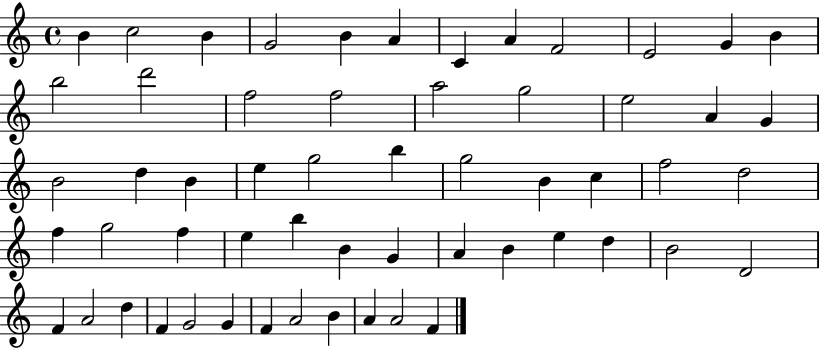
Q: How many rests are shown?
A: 0